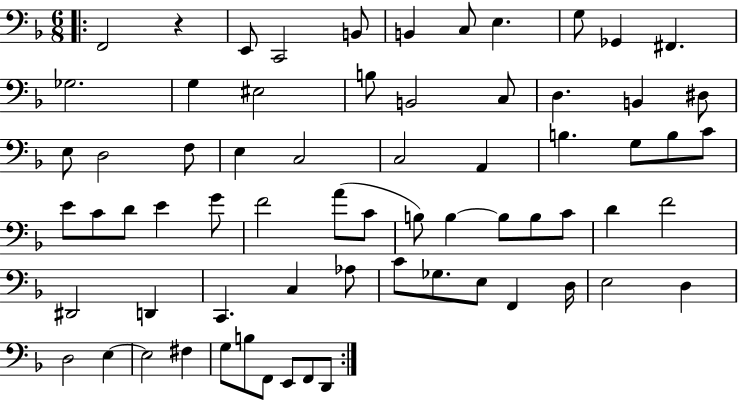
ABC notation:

X:1
T:
M:6/8
L:1/8
K:F clef=bass
|: F,,4 z2 | E,, C,,4 =B,, | =B,,2 C, E,3 | G, _G,,2 ^F,,3 |
_G,6 | G,2 ^E,4 | =B, =B,,4 C, | D,3 =B,,2 ^D, |
E, D,4 F, | E,2 C,4 | C,4 A,,2 | =B,3 G, =B, C |
E C D E2 G | F4 (A C | =B,) =B,2- =B, =B, C | D2 F4 |
^D,,4 =D,,2 | C,,3 C,2 _A, | C _G,3/2 E, F,,2 D,/2 | E,4 D,2 |
D,4 E,2- | E,4 ^F,2 | G, =B, F,, E,, F,, D,, :|